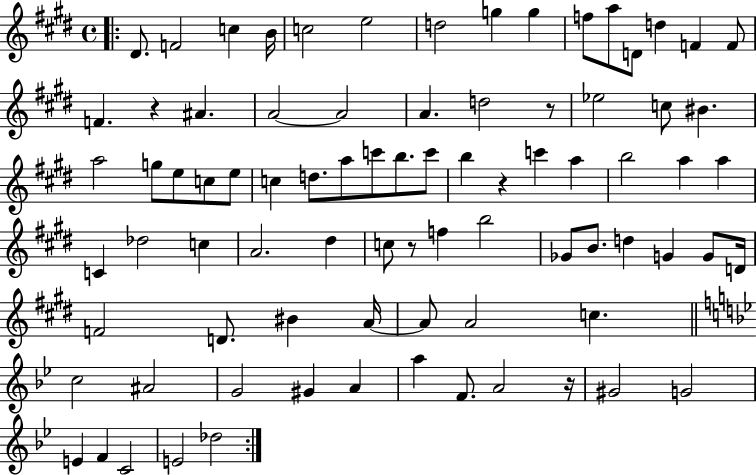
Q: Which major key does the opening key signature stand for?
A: E major